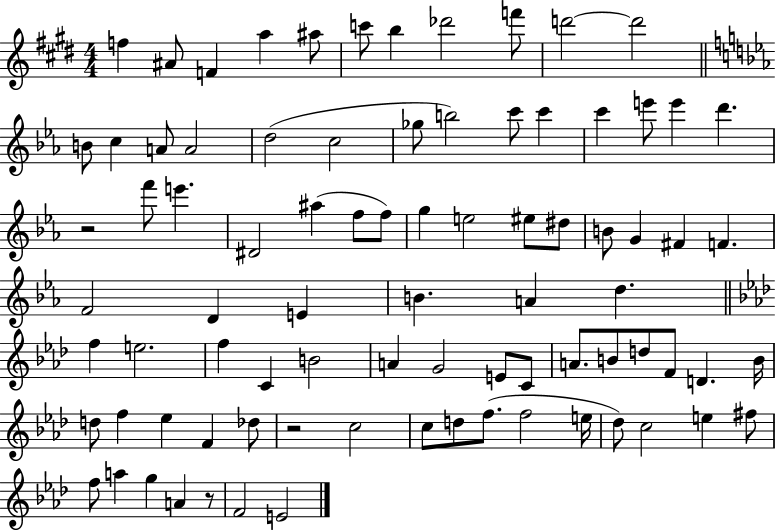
F5/q A#4/e F4/q A5/q A#5/e C6/e B5/q Db6/h F6/e D6/h D6/h B4/e C5/q A4/e A4/h D5/h C5/h Gb5/e B5/h C6/e C6/q C6/q E6/e E6/q D6/q. R/h F6/e E6/q. D#4/h A#5/q F5/e F5/e G5/q E5/h E#5/e D#5/e B4/e G4/q F#4/q F4/q. F4/h D4/q E4/q B4/q. A4/q D5/q. F5/q E5/h. F5/q C4/q B4/h A4/q G4/h E4/e C4/e A4/e. B4/e D5/e F4/e D4/q. B4/s D5/e F5/q Eb5/q F4/q Db5/e R/h C5/h C5/e D5/e F5/e. F5/h E5/s Db5/e C5/h E5/q F#5/e F5/e A5/q G5/q A4/q R/e F4/h E4/h